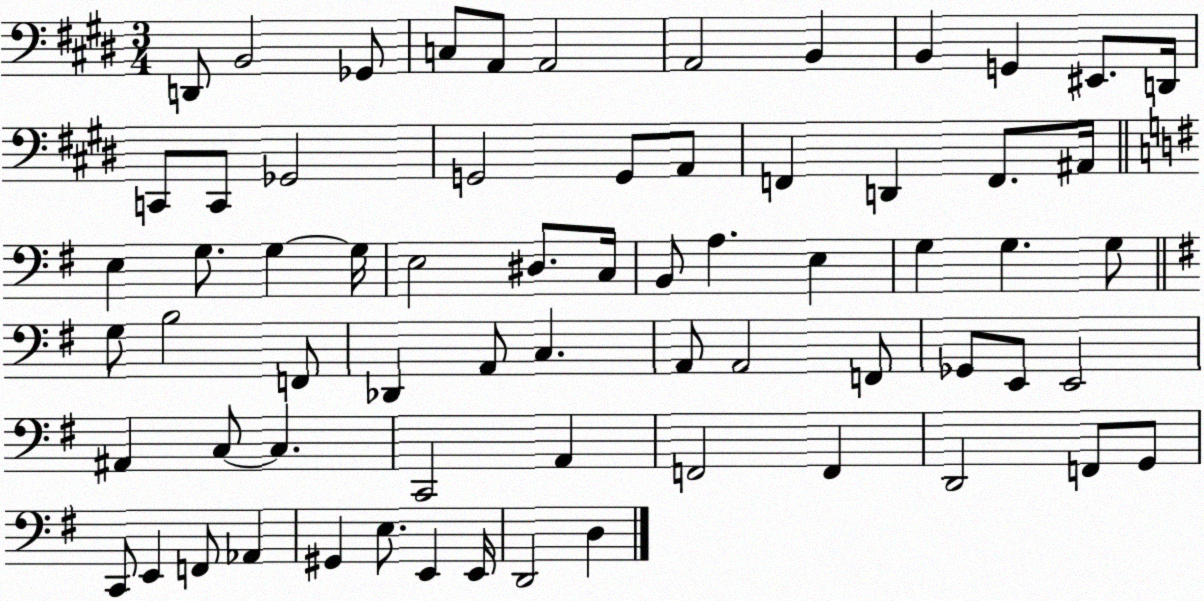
X:1
T:
M:3/4
L:1/8
K:E clef=bass
=D,, B,,4 _G,, | =C, A,, A,,4 | A,,4 B,,2 | B,,2 =G,,2 ^E,,3/2 =D,,/2 |
=C,, =C,, _G,,4 | =G,,4 =G,, A,, | =F,,2 =D,,2 =F,,3/2 ^A,,/2 ||
K:Em clef=bass
E,2 G,3/2 G,2- G,/2 | E,4 ^D,3/2 C,/2 | B,, A,3 E,2 | G,2 G,3 G, ||
K:G clef=bass
G, B,4 =F,, | _D,,2 A,, C,3 | A,, A,,4 =F,, | _G,, E,, E,,4 |
^A,,2 C,- C,3 | C,,4 A,,2 | =F,,4 =F,,2 | D,,4 =F,, G,, |
C,, E,,2 =F,, _A,,2 | ^G,,2 E,3/2 E,,2 E,,/2 | D,,4 D,2 |]